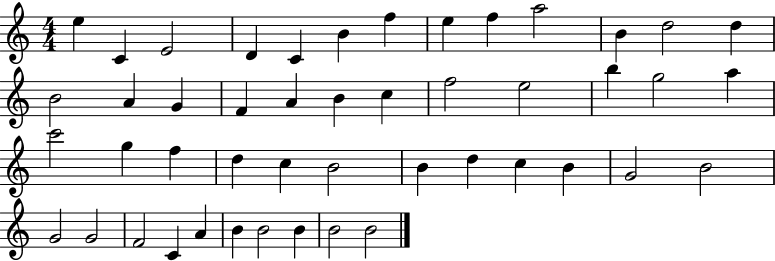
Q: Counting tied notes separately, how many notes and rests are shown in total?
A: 47